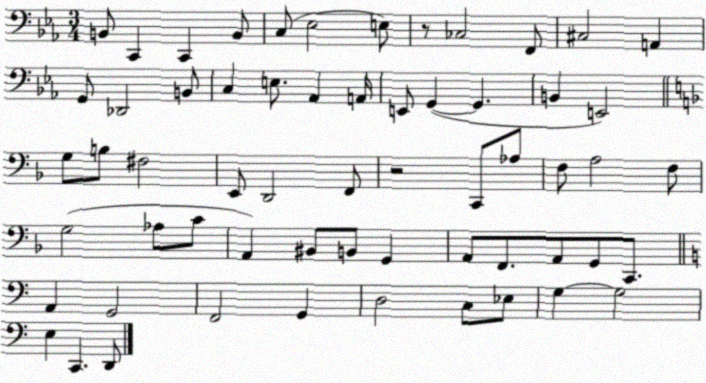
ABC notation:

X:1
T:
M:3/4
L:1/8
K:Eb clef=bass
=B,, C,,2 C,,2 =B,, | (C, E,4 =E,) | z _C,4 F,, | ^C,4 =A,,2 |
G,, _D,,4 =B,, | C,2 =E,3/2 A,,2 =A,,/2 | =E,, (G,,2- G,,3 | =B,,2 =E,,4) ||
K:F clef=bass
G, =B, ^F,4 | E,, D,,4 F,, | z4 C,, _A, | F, A,4 F, |
(G,4 _A, C | A,,2) ^B,, =B,, G,,2 | A,, F,,3/2 A,, G,, C,,3/2 ||
K:Am clef=bass
A,,2 G,,4 | F,,4 G,,2 | D,4 C, _E, | G,2- G,4 |
E,2 C,,3 D,, |]